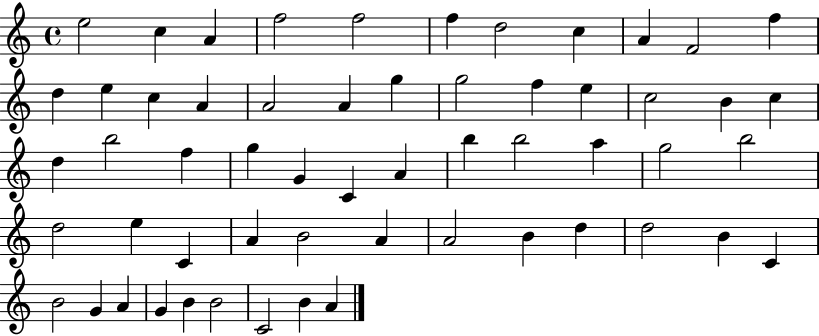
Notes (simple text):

E5/h C5/q A4/q F5/h F5/h F5/q D5/h C5/q A4/q F4/h F5/q D5/q E5/q C5/q A4/q A4/h A4/q G5/q G5/h F5/q E5/q C5/h B4/q C5/q D5/q B5/h F5/q G5/q G4/q C4/q A4/q B5/q B5/h A5/q G5/h B5/h D5/h E5/q C4/q A4/q B4/h A4/q A4/h B4/q D5/q D5/h B4/q C4/q B4/h G4/q A4/q G4/q B4/q B4/h C4/h B4/q A4/q